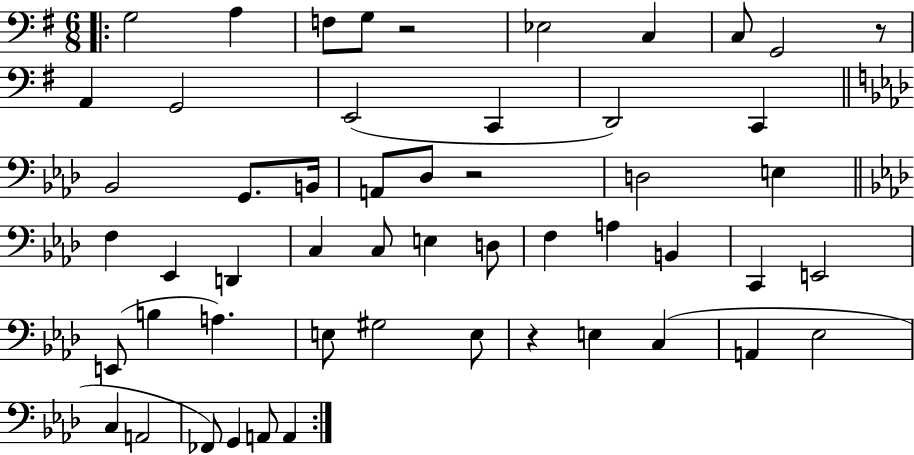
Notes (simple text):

G3/h A3/q F3/e G3/e R/h Eb3/h C3/q C3/e G2/h R/e A2/q G2/h E2/h C2/q D2/h C2/q Bb2/h G2/e. B2/s A2/e Db3/e R/h D3/h E3/q F3/q Eb2/q D2/q C3/q C3/e E3/q D3/e F3/q A3/q B2/q C2/q E2/h E2/e B3/q A3/q. E3/e G#3/h E3/e R/q E3/q C3/q A2/q Eb3/h C3/q A2/h Fb2/e G2/q A2/e A2/q